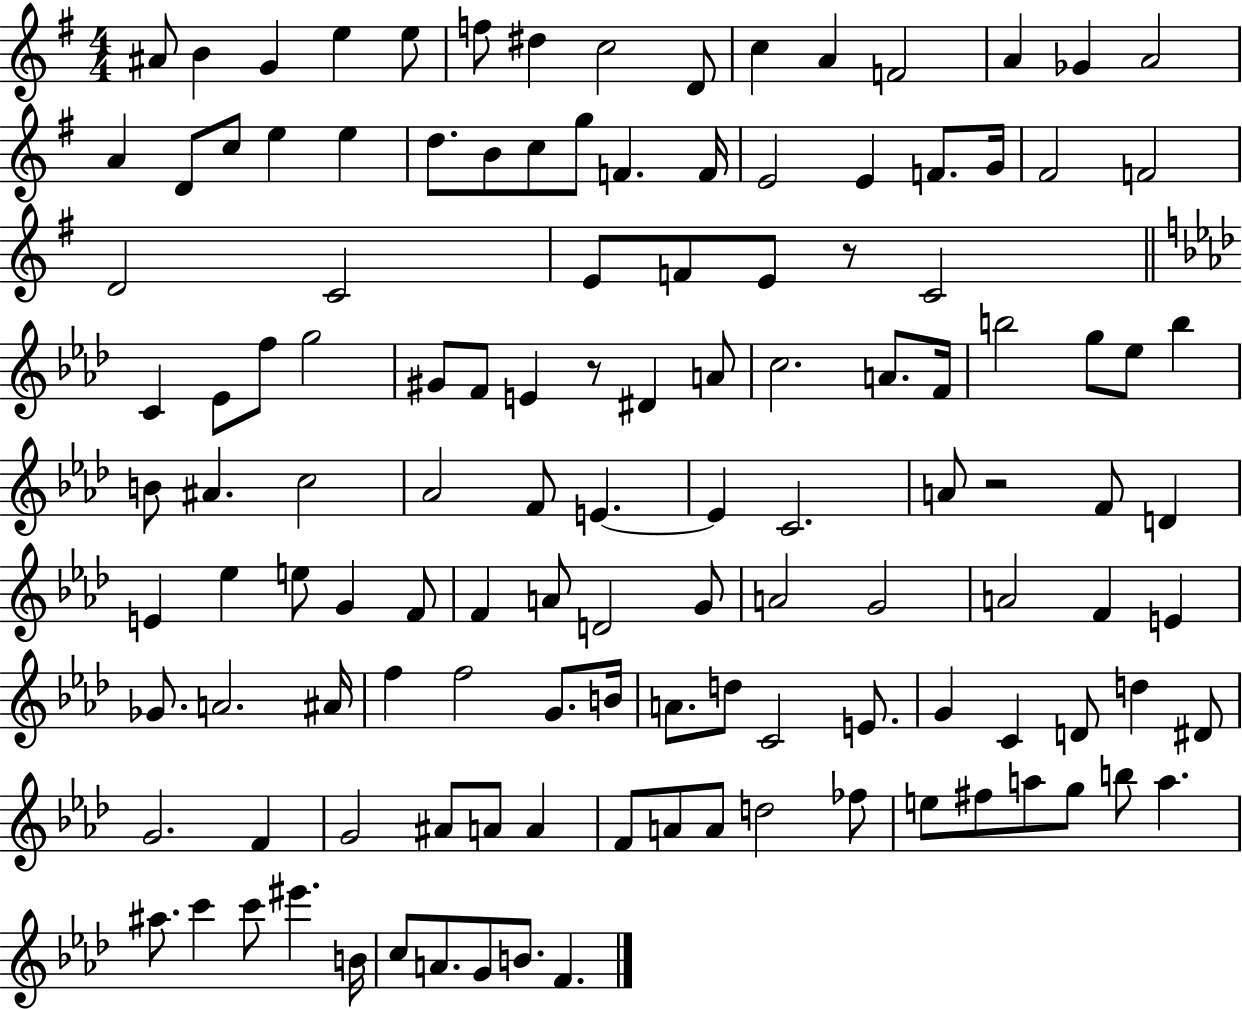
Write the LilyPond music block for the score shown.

{
  \clef treble
  \numericTimeSignature
  \time 4/4
  \key g \major
  ais'8 b'4 g'4 e''4 e''8 | f''8 dis''4 c''2 d'8 | c''4 a'4 f'2 | a'4 ges'4 a'2 | \break a'4 d'8 c''8 e''4 e''4 | d''8. b'8 c''8 g''8 f'4. f'16 | e'2 e'4 f'8. g'16 | fis'2 f'2 | \break d'2 c'2 | e'8 f'8 e'8 r8 c'2 | \bar "||" \break \key f \minor c'4 ees'8 f''8 g''2 | gis'8 f'8 e'4 r8 dis'4 a'8 | c''2. a'8. f'16 | b''2 g''8 ees''8 b''4 | \break b'8 ais'4. c''2 | aes'2 f'8 e'4.~ | e'4 c'2. | a'8 r2 f'8 d'4 | \break e'4 ees''4 e''8 g'4 f'8 | f'4 a'8 d'2 g'8 | a'2 g'2 | a'2 f'4 e'4 | \break ges'8. a'2. ais'16 | f''4 f''2 g'8. b'16 | a'8. d''8 c'2 e'8. | g'4 c'4 d'8 d''4 dis'8 | \break g'2. f'4 | g'2 ais'8 a'8 a'4 | f'8 a'8 a'8 d''2 fes''8 | e''8 fis''8 a''8 g''8 b''8 a''4. | \break ais''8. c'''4 c'''8 eis'''4. b'16 | c''8 a'8. g'8 b'8. f'4. | \bar "|."
}